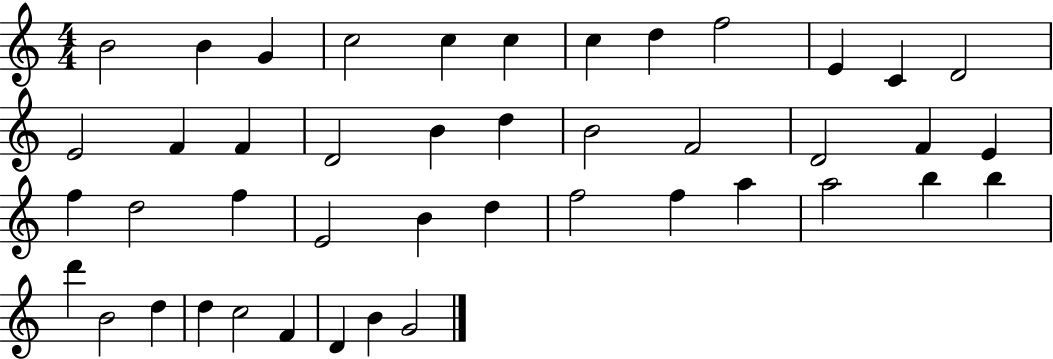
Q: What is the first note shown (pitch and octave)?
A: B4